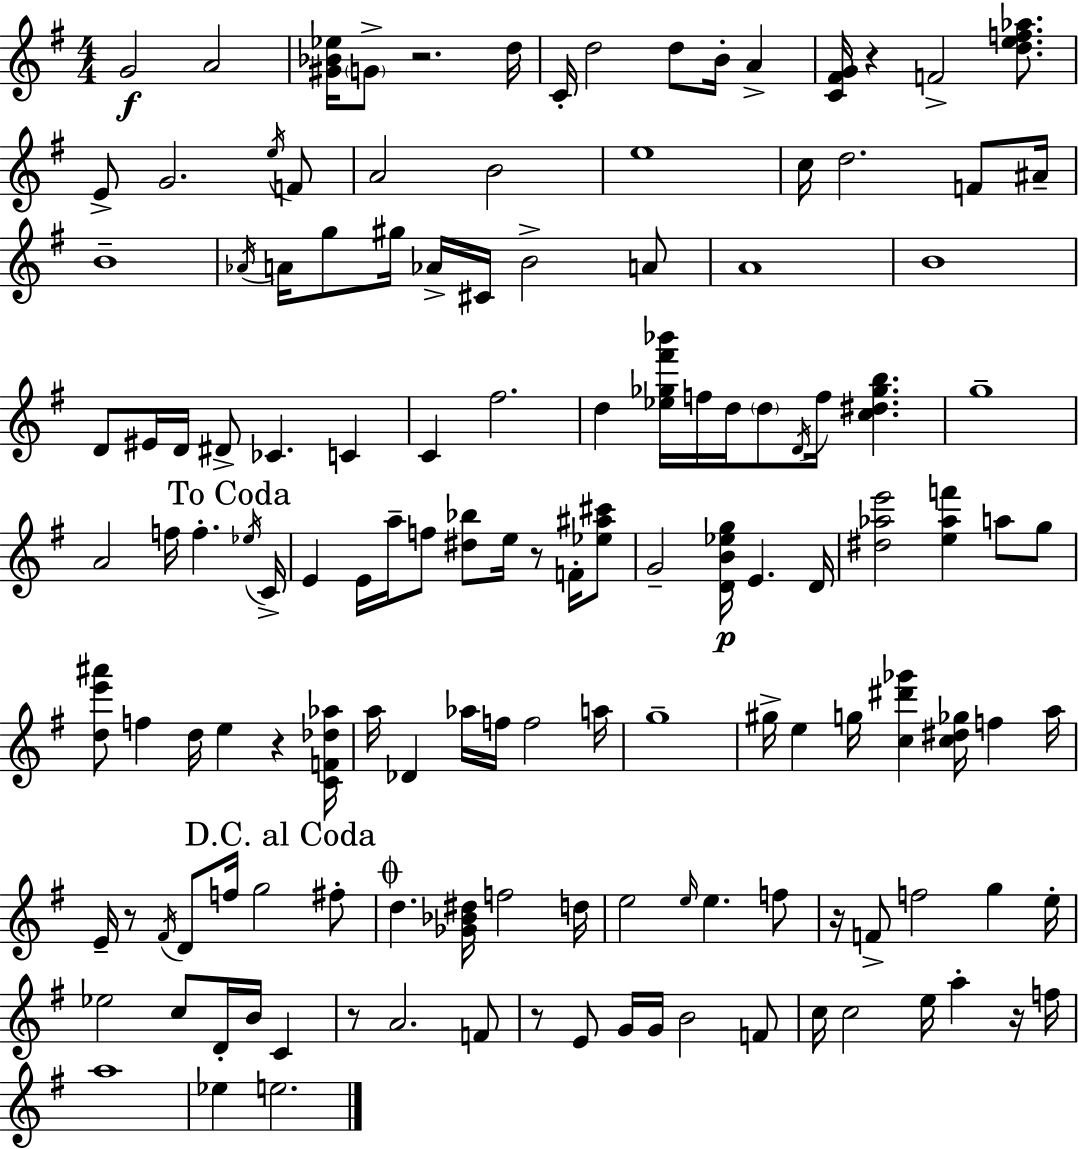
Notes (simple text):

G4/h A4/h [G#4,Bb4,Eb5]/s G4/e R/h. D5/s C4/s D5/h D5/e B4/s A4/q [C4,F#4,G4]/s R/q F4/h [D5,E5,F5,Ab5]/e. E4/e G4/h. {E5/s} F4/e A4/h B4/h E5/w C5/s D5/h. F4/e A#4/s B4/w {Ab4/s} A4/s G5/e G#5/s Ab4/s C#4/s B4/h A4/e A4/w B4/w D4/e E#4/s D4/s D#4/e Cb4/q. C4/q C4/q F#5/h. D5/q [Eb5,Gb5,F#6,Bb6]/s F5/s D5/s D5/e {D4/s} F5/s [C5,D#5,Gb5,B5]/q. G5/w A4/h F5/s F5/q. {Eb5/s} C4/s E4/q E4/s A5/s F5/e [D#5,Bb5]/e E5/s R/e F4/s [Eb5,A#5,C#6]/e G4/h [D4,B4,Eb5,G5]/s E4/q. D4/s [D#5,Ab5,E6]/h [E5,Ab5,F6]/q A5/e G5/e [D5,E6,A#6]/e F5/q D5/s E5/q R/q [C4,F4,Db5,Ab5]/s A5/s Db4/q Ab5/s F5/s F5/h A5/s G5/w G#5/s E5/q G5/s [C5,D#6,Gb6]/q [C5,D#5,Gb5]/s F5/q A5/s E4/s R/e {F#4/s} D4/e F5/s G5/h F#5/e D5/q. [Gb4,Bb4,D#5]/s F5/h D5/s E5/h {E5/s} E5/q. F5/e R/s F4/e F5/h G5/q E5/s Eb5/h C5/e D4/s B4/s C4/q R/e A4/h. F4/e R/e E4/e G4/s G4/s B4/h F4/e C5/s C5/h E5/s A5/q R/s F5/s A5/w Eb5/q E5/h.